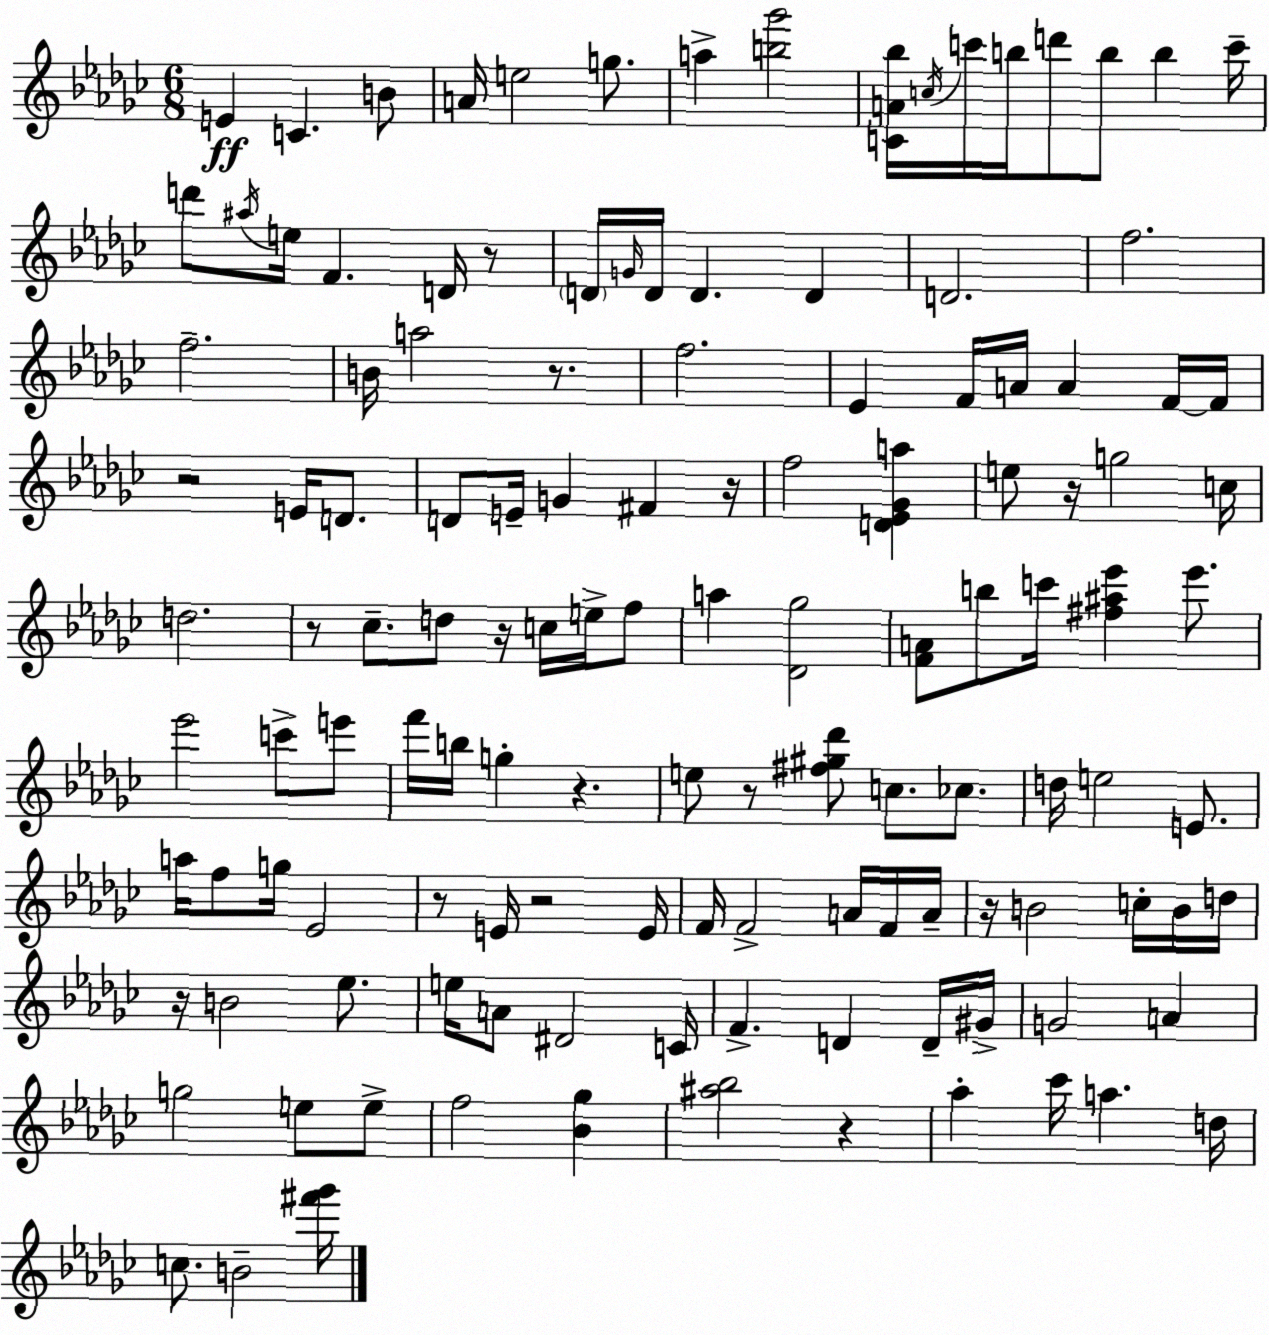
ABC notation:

X:1
T:
M:6/8
L:1/8
K:Ebm
!ff!=E2 =C3 =B | =A/2 =e4 =g3/2 | !accent!=a2 [=bg']4 | [=C=Ab]/2 {/=c/2} =c'/2 =b/2 =d' =b =b2 !tenuto!=c'/2 |
=d' {/^a/2} =e/2 F3 =D/2 z | =D/2 {=G/2} =D/2 =D3 =D2 | =D6 | f6 |
!tenuto!f6 | =B/2 =a4 z3/2 | f6 | E2 F/2 =A/2 =A2 F/2- F/2 |
z4 =E/2 =D3/2 | =D !tenuto!=E/2 =G2 ^F2 z/2 | f4 [=DEG=a]2 | =e z/2 =g4 =c/2 |
=d6 | z !tenuto!c3/2 =d z/2 =c/2 !accent!=e/2 f | =a2 [Dg]4 | [F=A] =b =c'/2 [^f^ae']2 e'3/2 |
e'4 !accent!=c' =e' | f'/2 =b/2 .=g2 z3 | =e z [^f^gd'] =c3/2 _c3/2 | =d/2 =e4 =E3/2 |
=a/2 f =g/2 E4 | z =E/2 z4 =E/2 | F/2 !accent!F4 =A/2 F/2 !tenuto!=A/2 | z/2 =B4 .=c/2 =B/2 =d/2 |
z/2 =B4 e3/2 | =e/2 =A ^D4 =C/2 | !accent!F3 =D2 !tenuto!=D/2 !accent!^G/2 | =G4 =A2 |
=g4 =e !accent!=e | f4 [Bg]2 | [^ab]4 z2 | .a2 c'/2 =a3 =d/2 |
=c3/2 !tenuto!=B4 [^f'g']/2 |]